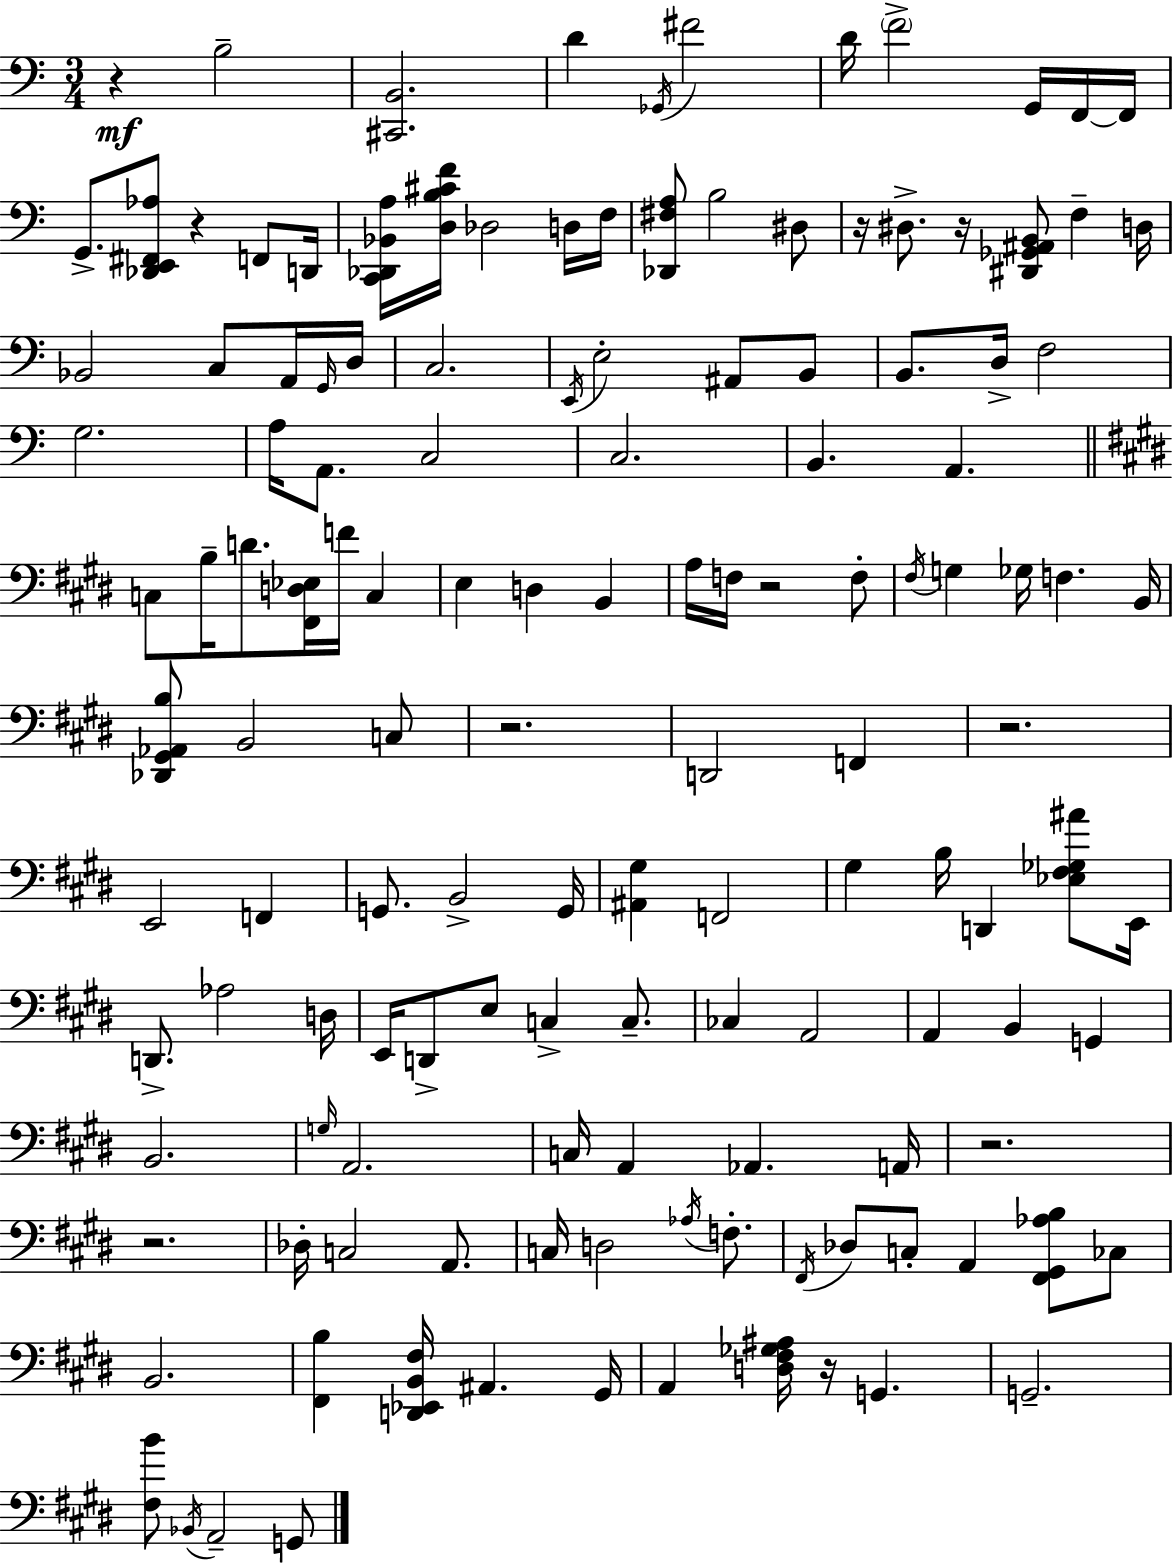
{
  \clef bass
  \numericTimeSignature
  \time 3/4
  \key a \minor
  r4\mf b2-- | <cis, b,>2. | d'4 \acciaccatura { ges,16 } fis'2 | d'16 \parenthesize f'2-> g,16 f,16~ f,16 | \break g,8.-> <des, e, fis, aes>8 r4 f,8 d,16 | <c, des, bes, a>16 <d b cis' f'>16 des2 d16 f16 | <des, fis a>8 b2 dis8 | r16 dis8.-> r16 <dis, ges, ais, b,>8 f4-- d16 | \break bes,2 c8 a,16 \grace { g,16 } d16 | c2. | \acciaccatura { e,16 } e2-. ais,8 b,8 | b,8. d16-> f2 | \break g2. | a16 a,8. c2 | c2. | b,4. a,4. | \break \bar "||" \break \key e \major c8 b16-- d'8. <fis, d ees>16 f'16 c4 | e4 d4 b,4 | a16 f16 r2 f8-. | \acciaccatura { fis16 } g4 ges16 f4. b,16 | \break <des, gis, aes, b>8 b,2 c8 | r2. | d,2 f,4 | r2. | \break e,2 f,4 | g,8. b,2-> g,16 | <ais, gis>4 f,2 | gis4 b16 d,4 <ees fis ges ais'>8 e,16 | \break d,8.-> aes2 d16 | e,16 d,8-> e8 c4-> c8.-- | ces4 a,2 | a,4 b,4 g,4 | \break b,2. | \grace { g16 } a,2. | c16 a,4 aes,4. a,16 | r2. | \break r2. | des16-. c2 a,8. | c16 d2 \acciaccatura { aes16 } f8.-. | \acciaccatura { fis,16 } des8 c8-. a,4 <fis, gis, aes b>8 ces8 | \break b,2. | <fis, b>4 <d, ees, b, fis>16 ais,4. gis,16 | a,4 <d fis ges ais>16 r16 g,4. | g,2.-- | \break <fis b'>8 \acciaccatura { bes,16 } a,2-- g,8 | \bar "|."
}